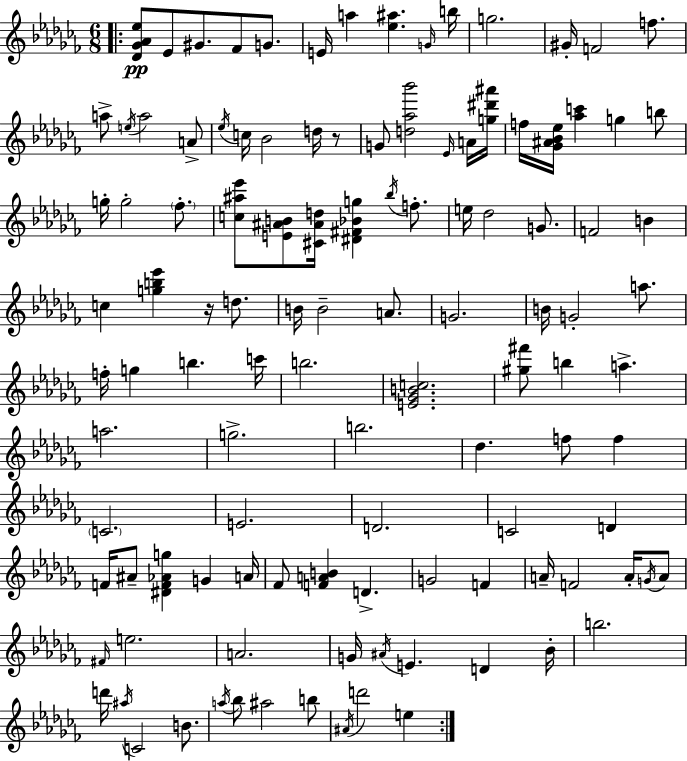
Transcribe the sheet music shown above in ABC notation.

X:1
T:
M:6/8
L:1/8
K:Abm
|: !pp![DGAe] E ^G3/2 F =G3/2 | =E/2 =a2 [_e^a]3 {=G/2} =b/2 | =g6 | .^G/2 =F4 =f3/2 |
!accent!=a {/=e/2} =a4 !accent!=A | {/e/2} =c/2 B4 =d/2 z | =G [=dab']4 {E/2} =A/2 [=g^d'^a']/2 | =f/2 [G^ABe]/2 [_a=c']2 =g2 =b |
.=g/2 .=g4 .f3/2 | [=c^ae'] [=E^A=B] [^C^A=d]/2 [^D^F_B=g]2 {/_b/2} .=f3/2 | =e/2 d4 =G3/2 | =F4 =B2 |
=c2 [=g=be']2 z/2 =d3/2 | =B/2 !tenuto!=B4 =A3/2 | =G6 | =B/2 .=G4 =a3/2 |
.=f/2 =g2 =b3 =c'/2 | =b6 | [=EG=B=c]6 | [^g^f'] =b2 !accent!=a3 |
=a6 | !accent!=g6 | =b6 | d3 =f =f2 |
=C6 | =E6 | =D6 | =C4 =D2 |
=F/2 !tenuto!^A [^D=F_A=g]2 =G2 =A/2 | F [=F=A=B]2 !accent!=D3 | =G4 =F2 | !tenuto!=A/2 =F4 .=A/2 {/=G/2} =A |
{^F/2} =e6 | =A6 | =G/2 {/^A/2} =E3 =D2 .B/2 | =b6 |
=d'/2 {/^a/2} =C4 =B3/2 | {/=a/2} b ^a4 =b | {/^A/2} =d'4 =e2 :|